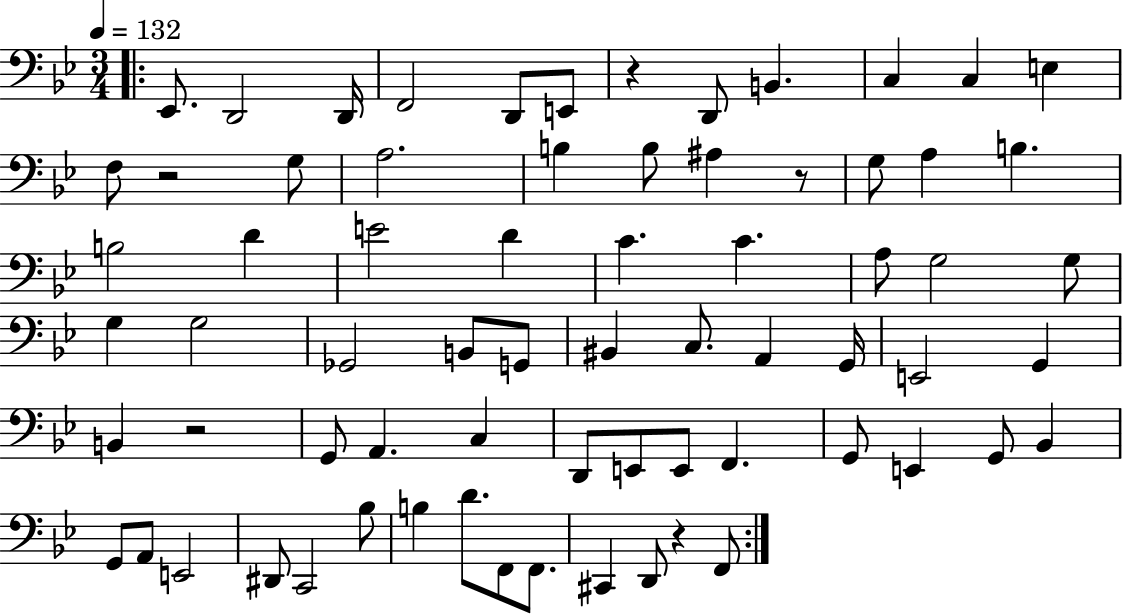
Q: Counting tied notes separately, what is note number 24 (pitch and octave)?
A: D4